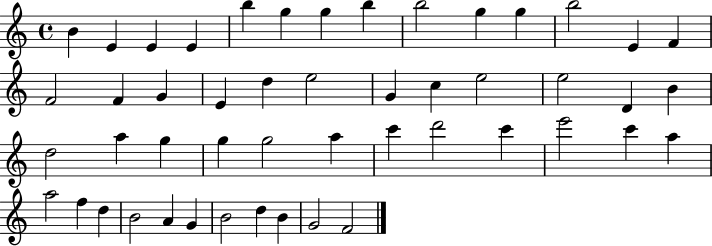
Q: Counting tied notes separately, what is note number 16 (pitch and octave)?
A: F4